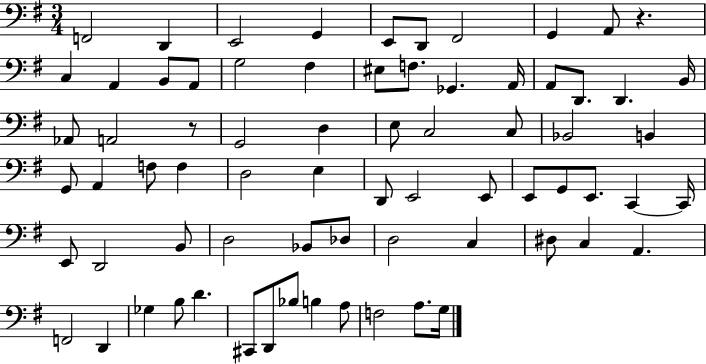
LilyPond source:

{
  \clef bass
  \numericTimeSignature
  \time 3/4
  \key g \major
  f,2 d,4 | e,2 g,4 | e,8 d,8 fis,2 | g,4 a,8 r4. | \break c4 a,4 b,8 a,8 | g2 fis4 | eis8 f8. ges,4. a,16 | a,8 d,8. d,4. b,16 | \break aes,8 a,2 r8 | g,2 d4 | e8 c2 c8 | bes,2 b,4 | \break g,8 a,4 f8 f4 | d2 e4 | d,8 e,2 e,8 | e,8 g,8 e,8. c,4~ c,16 | \break e,8 d,2 b,8 | d2 bes,8 des8 | d2 c4 | dis8 c4 a,4. | \break f,2 d,4 | ges4 b8 d'4. | cis,8 d,8 bes8 b4 a8 | f2 a8. g16 | \break \bar "|."
}